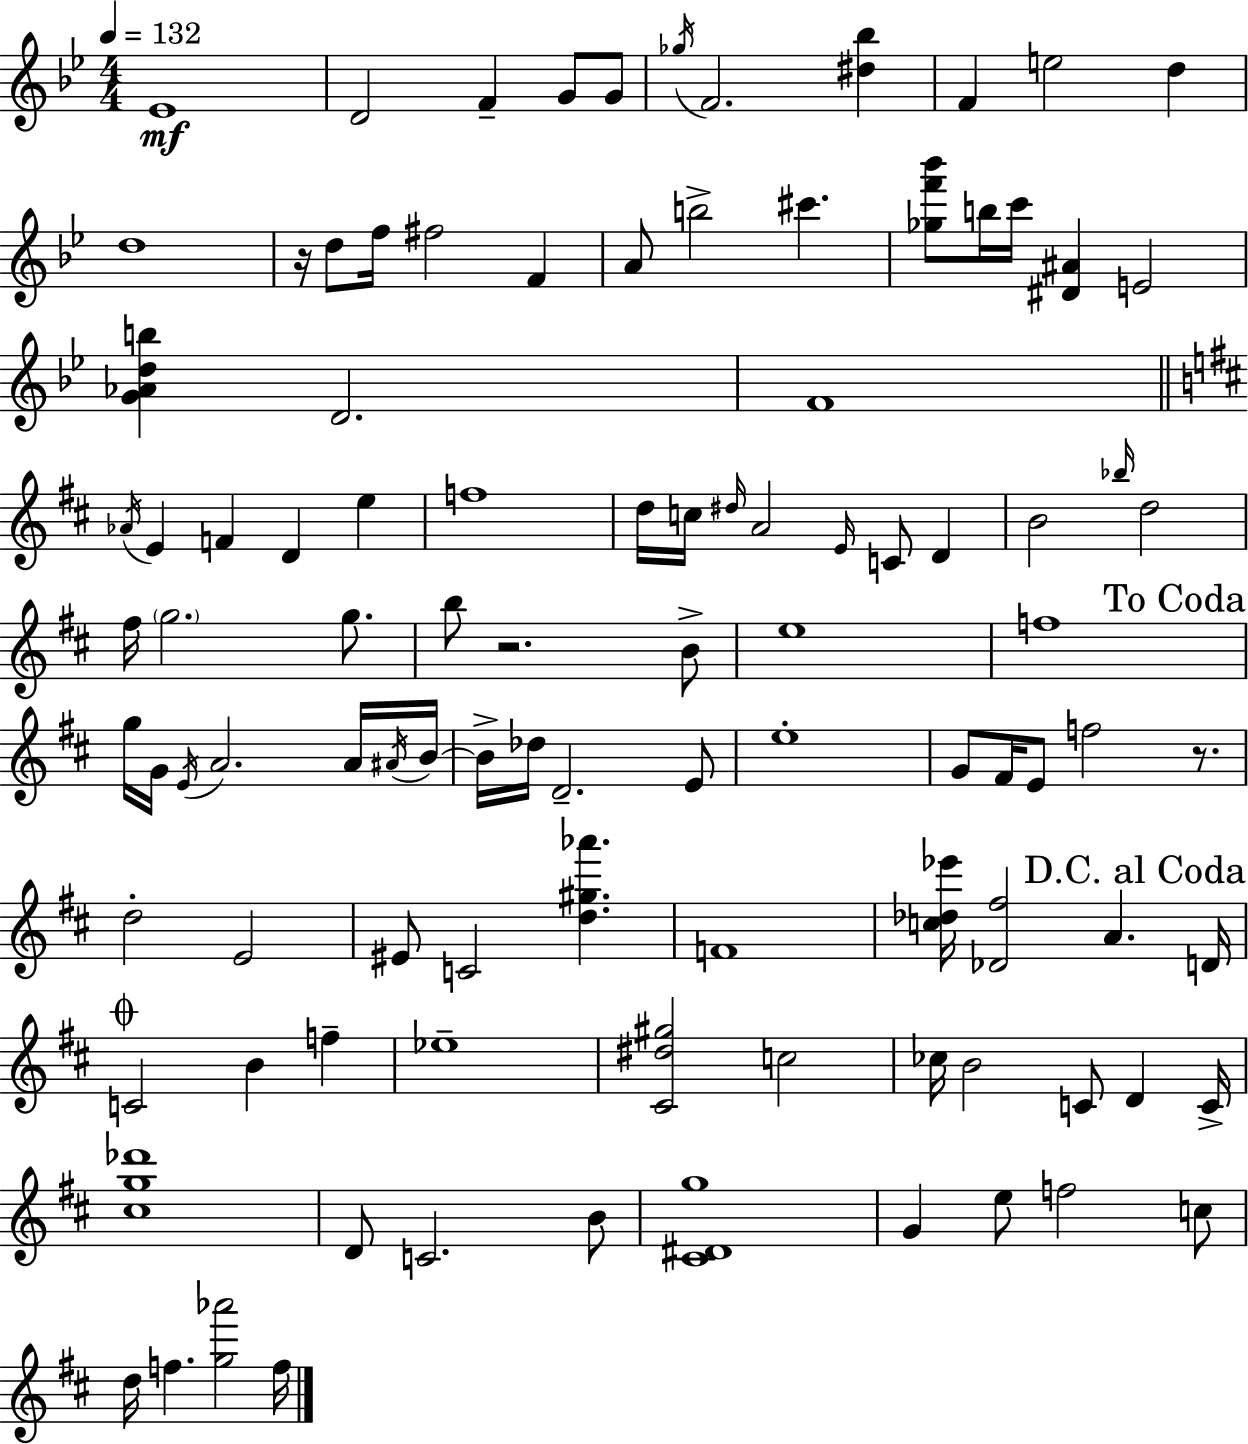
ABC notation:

X:1
T:
M:4/4
L:1/8
Q:1/4=132
K:Gm
!mf!E8 | D4 !tenuto!F2 G G | {/_g/2} F6 [^db]2 | F2 =e4 d2 |
d8 | z/2 d f/2 ^f4 =F2 | A !accent!=b4 ^c'3 | [_gf'b'] =b/2 c'/2 [^D^A]2 =E4 |
[G_Ad=b]2 D6 | F8 ||
K:D
{/_A/2} E2 =F2 D2 e2 | =f8 | d/2 =c/2 {^d/2} A4 {E/2} =C =D2 | B4 {_b/2} d4 |
f/2 g6 g3/2 | b z6 !accent!B | e8 | =f8 "^To Coda"|
g/2 G/2 {/E/2} A6 A/2 {/^A/2} B/2- | !accent!B/2 _d/2 !tenuto!=D6 E | .e8 | G F/2 E =f4 z3/2 |
.d4 E4 | ^E =C4 [d^g_a']3 | =F8 | [=c_d_e']/2 [_Df]4 A3 =D/2 "^D.C. al Coda"|
!coda!=C4 B2 !tenuto!=f2 | !tenuto!_e8 | [C^d^g]4 =c4 | _c/2 B4 =C D2 !accent!=C/2 |
[cg_d']8 | D =C6 B | [C^Dg]8 | G2 e =f4 =c |
d/2 =f3 [g_a']4 =f/2 |]